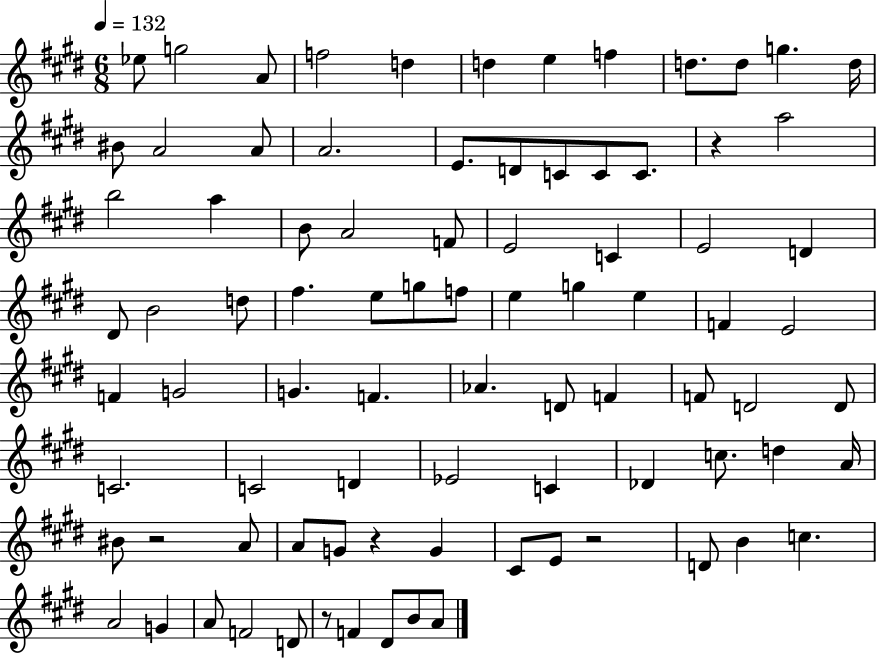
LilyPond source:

{
  \clef treble
  \numericTimeSignature
  \time 6/8
  \key e \major
  \tempo 4 = 132
  ees''8 g''2 a'8 | f''2 d''4 | d''4 e''4 f''4 | d''8. d''8 g''4. d''16 | \break bis'8 a'2 a'8 | a'2. | e'8. d'8 c'8 c'8 c'8. | r4 a''2 | \break b''2 a''4 | b'8 a'2 f'8 | e'2 c'4 | e'2 d'4 | \break dis'8 b'2 d''8 | fis''4. e''8 g''8 f''8 | e''4 g''4 e''4 | f'4 e'2 | \break f'4 g'2 | g'4. f'4. | aes'4. d'8 f'4 | f'8 d'2 d'8 | \break c'2. | c'2 d'4 | ees'2 c'4 | des'4 c''8. d''4 a'16 | \break bis'8 r2 a'8 | a'8 g'8 r4 g'4 | cis'8 e'8 r2 | d'8 b'4 c''4. | \break a'2 g'4 | a'8 f'2 d'8 | r8 f'4 dis'8 b'8 a'8 | \bar "|."
}